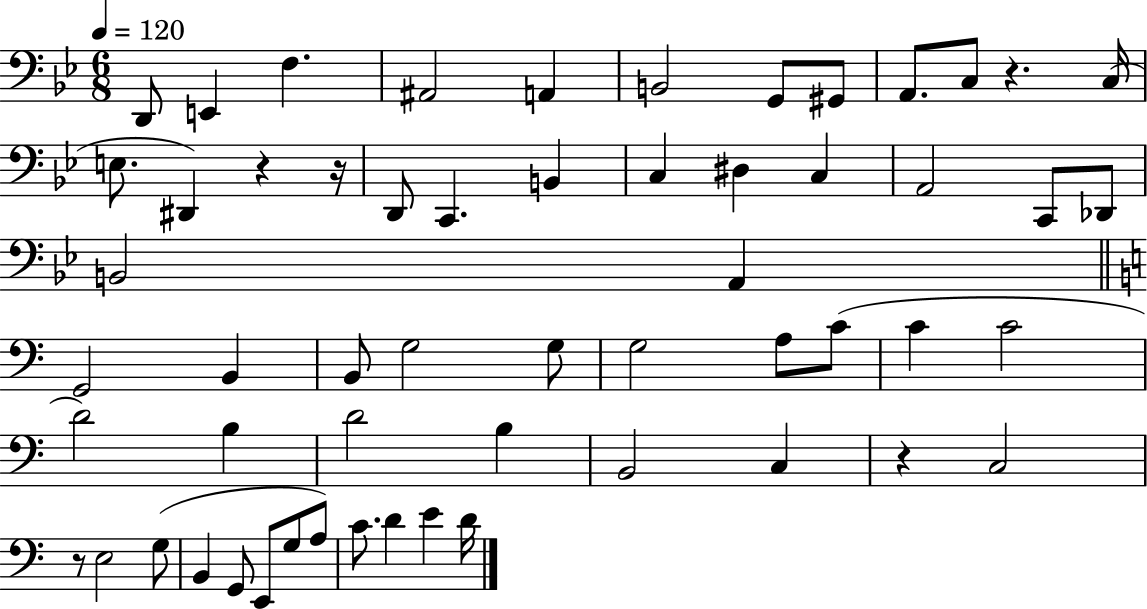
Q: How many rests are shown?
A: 5